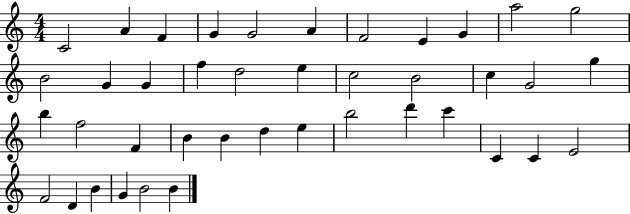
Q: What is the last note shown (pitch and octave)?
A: B4